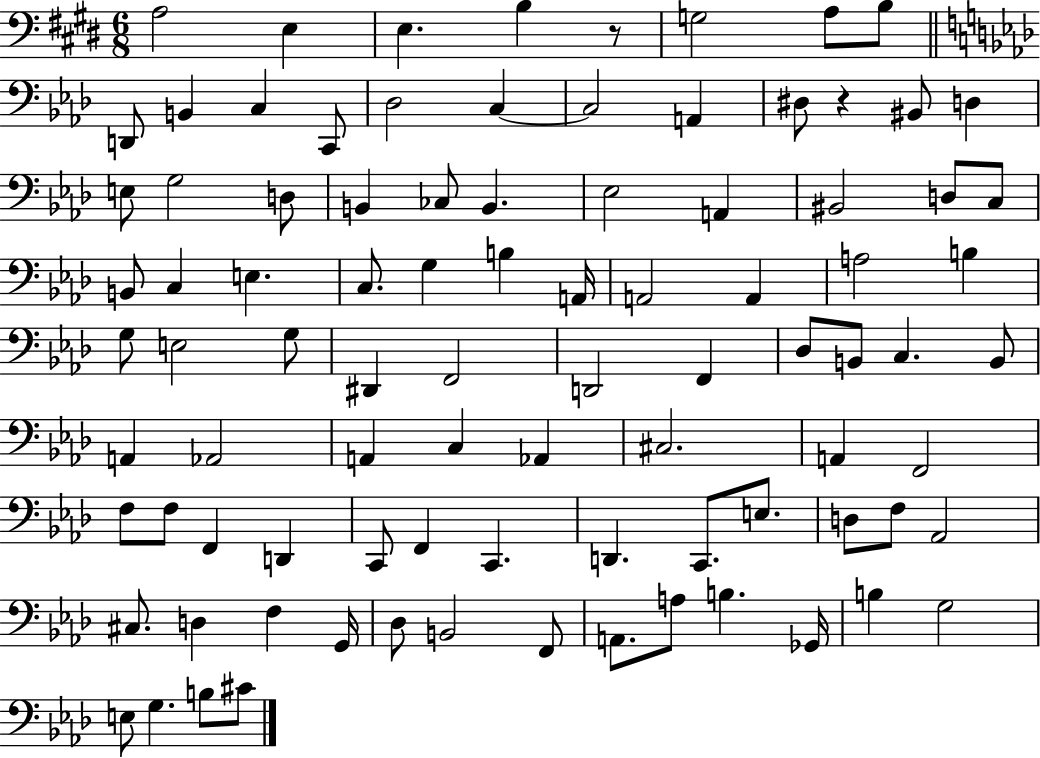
X:1
T:
M:6/8
L:1/8
K:E clef=bass
A,4 E,2 | E,3 B,2 z | =G,4 A, B, ||
K:Ab clef=bass
=D,, =B,,2 C,2 C,, | D,4 C,2- | C,4 =A,,2 | ^D, z2 ^B,, =D,2 |
=E, G,4 =D, | =B,,2 _C, =B,,3 | E,4 =A,,2 | ^B,,4 =D, C, |
=B,, C,2 =E,3 | C,3/2 G,2 =B,2 =A,,/2 | =A,,4 =A,,2 | =A,4 =B,2 |
G, =E,4 G, | ^D,,2 F,,4 | =D,,4 F,,2 | D, =B,, C,3 =B,, |
=A,,2 _A,,4 | =A,,2 C,2 _A,,2 | ^C,6 | =A,,2 F,,4 |
F, F, F,,2 =D,,2 | C,, F,,2 C,,3 | =D,,3 C,,3/2 =E,3/2 | =D, F, A,,4 |
^C,3/2 =D,2 F,2 G,,/2 | D, =B,,4 F,, | =A,,3/2 =A, =B,3 _G,,/2 | =B,2 G,4 |
=E, G,3 =B, ^C |]